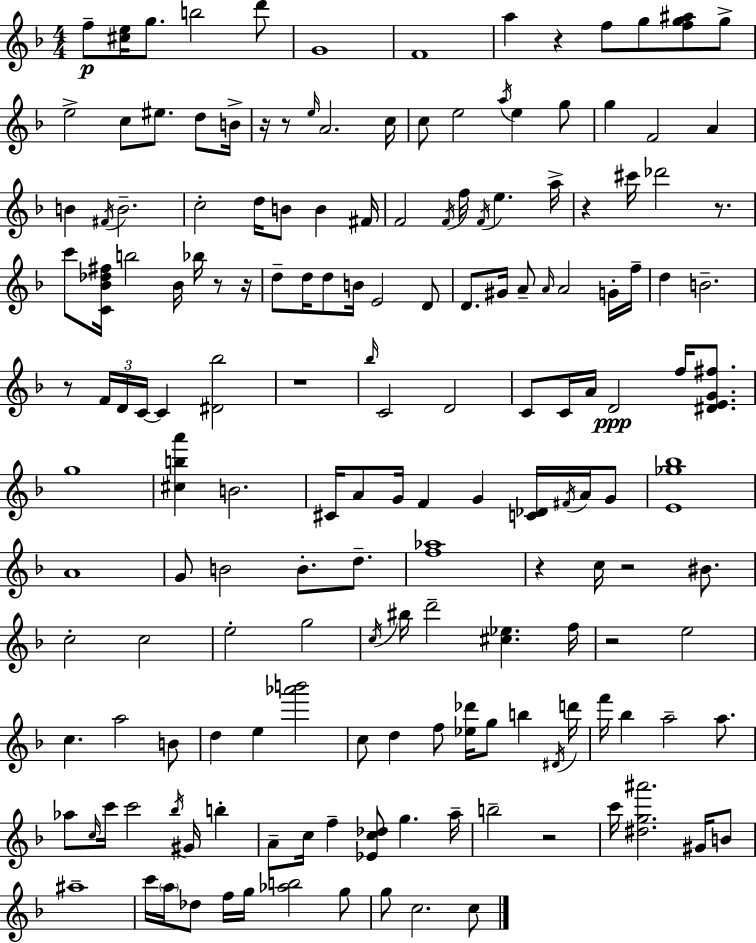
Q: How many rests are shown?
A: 13